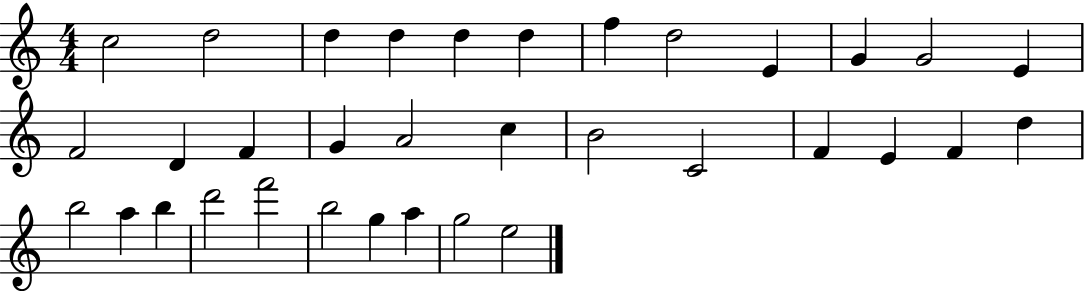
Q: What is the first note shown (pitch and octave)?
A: C5